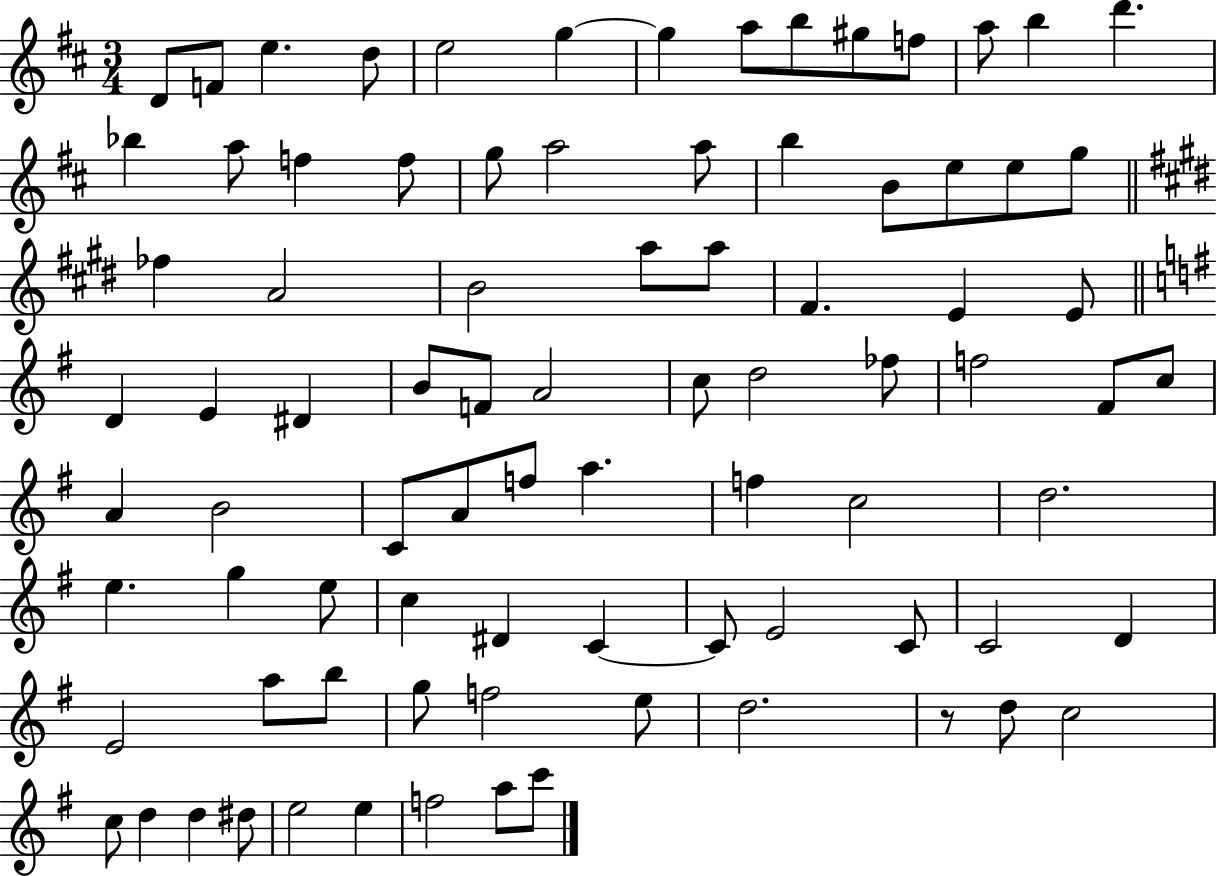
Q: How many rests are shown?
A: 1